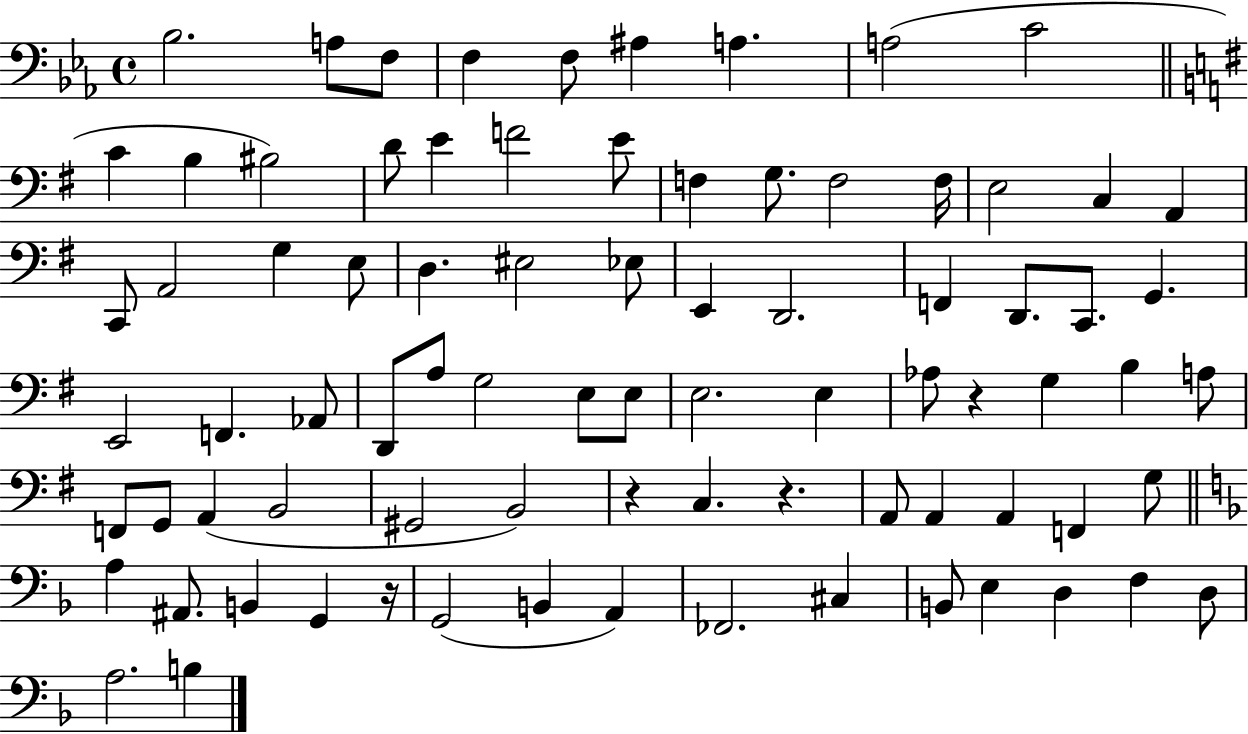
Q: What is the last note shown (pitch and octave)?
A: B3